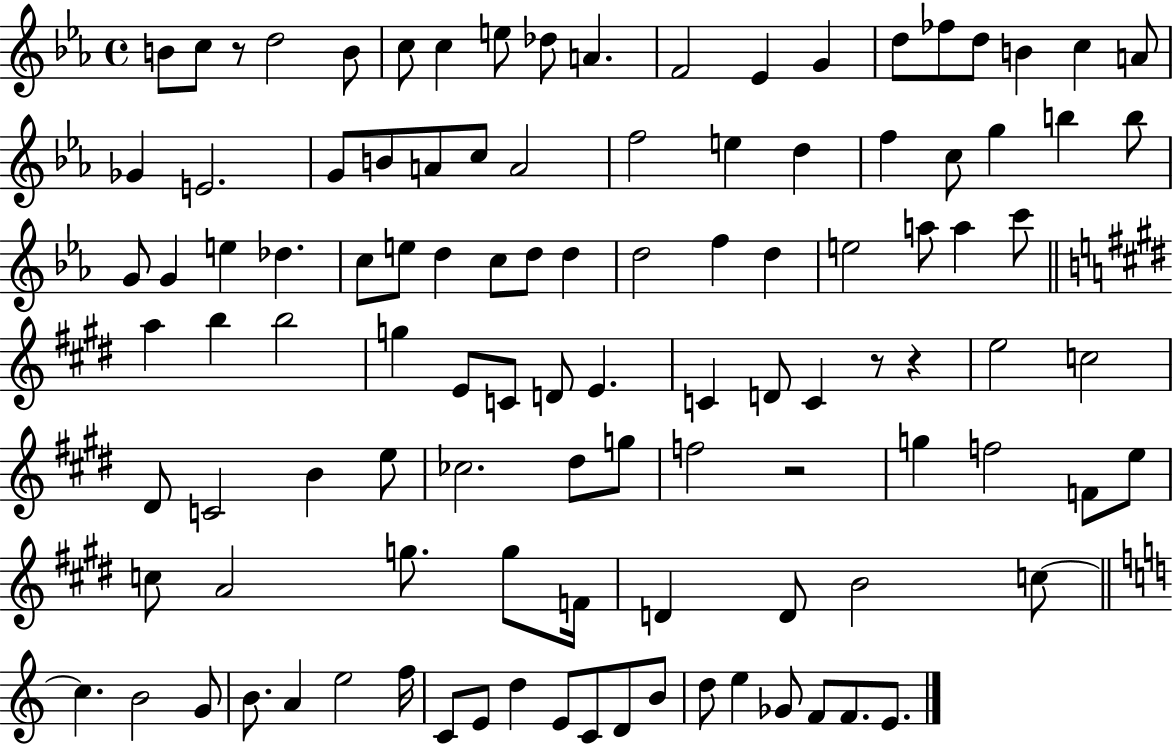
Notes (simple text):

B4/e C5/e R/e D5/h B4/e C5/e C5/q E5/e Db5/e A4/q. F4/h Eb4/q G4/q D5/e Fb5/e D5/e B4/q C5/q A4/e Gb4/q E4/h. G4/e B4/e A4/e C5/e A4/h F5/h E5/q D5/q F5/q C5/e G5/q B5/q B5/e G4/e G4/q E5/q Db5/q. C5/e E5/e D5/q C5/e D5/e D5/q D5/h F5/q D5/q E5/h A5/e A5/q C6/e A5/q B5/q B5/h G5/q E4/e C4/e D4/e E4/q. C4/q D4/e C4/q R/e R/q E5/h C5/h D#4/e C4/h B4/q E5/e Cb5/h. D#5/e G5/e F5/h R/h G5/q F5/h F4/e E5/e C5/e A4/h G5/e. G5/e F4/s D4/q D4/e B4/h C5/e C5/q. B4/h G4/e B4/e. A4/q E5/h F5/s C4/e E4/e D5/q E4/e C4/e D4/e B4/e D5/e E5/q Gb4/e F4/e F4/e. E4/e.